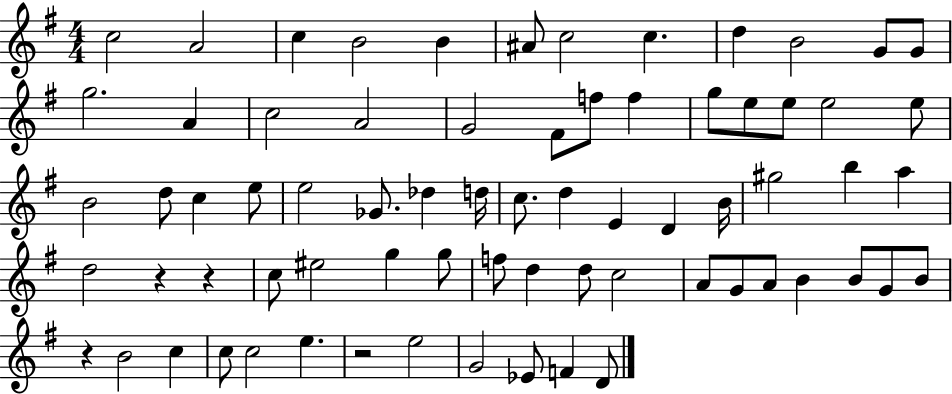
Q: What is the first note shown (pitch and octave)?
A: C5